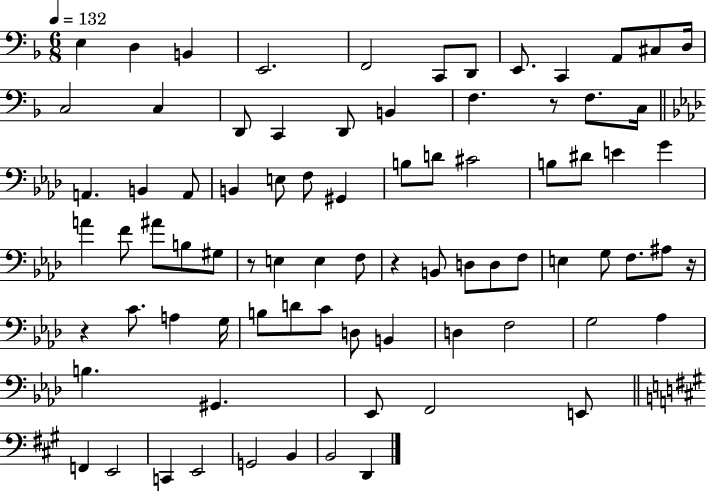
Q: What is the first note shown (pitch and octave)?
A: E3